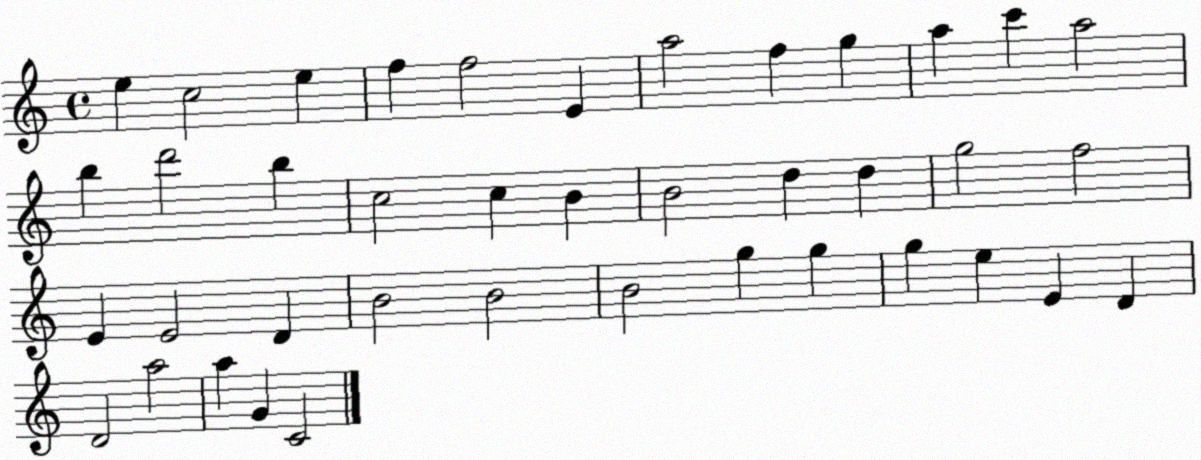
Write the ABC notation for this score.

X:1
T:
M:C
L:1/8
K:C
e2 c4 e2 | f2 f4 E2 | a4 f2 g2 | a2 c'2 a4 |
b2 d'4 b2 | c4 c2 B2 | B4 d2 d2 | g4 f4 |
E2 E4 D2 | B4 B4 | B4 g2 g2 | g2 e2 E2 D2 |
D4 a4 | a2 G2 C4 |]